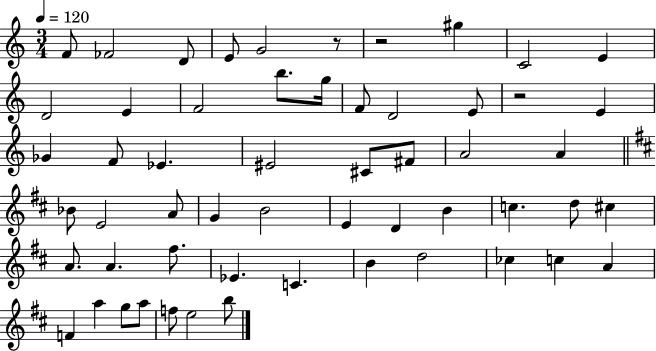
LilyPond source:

{
  \clef treble
  \numericTimeSignature
  \time 3/4
  \key c \major
  \tempo 4 = 120
  f'8 fes'2 d'8 | e'8 g'2 r8 | r2 gis''4 | c'2 e'4 | \break d'2 e'4 | f'2 b''8. g''16 | f'8 d'2 e'8 | r2 e'4 | \break ges'4 f'8 ees'4. | eis'2 cis'8 fis'8 | a'2 a'4 | \bar "||" \break \key d \major bes'8 e'2 a'8 | g'4 b'2 | e'4 d'4 b'4 | c''4. d''8 cis''4 | \break a'8. a'4. fis''8. | ees'4. c'4. | b'4 d''2 | ces''4 c''4 a'4 | \break f'4 a''4 g''8 a''8 | f''8 e''2 b''8 | \bar "|."
}